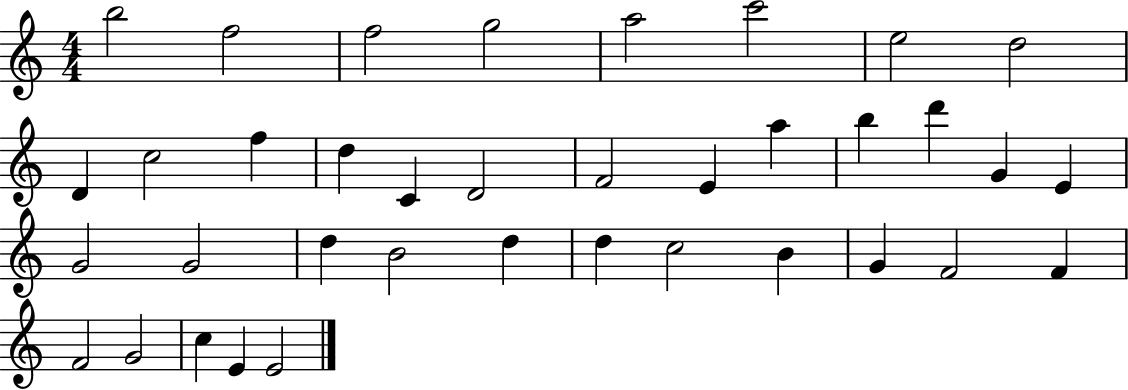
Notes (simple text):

B5/h F5/h F5/h G5/h A5/h C6/h E5/h D5/h D4/q C5/h F5/q D5/q C4/q D4/h F4/h E4/q A5/q B5/q D6/q G4/q E4/q G4/h G4/h D5/q B4/h D5/q D5/q C5/h B4/q G4/q F4/h F4/q F4/h G4/h C5/q E4/q E4/h